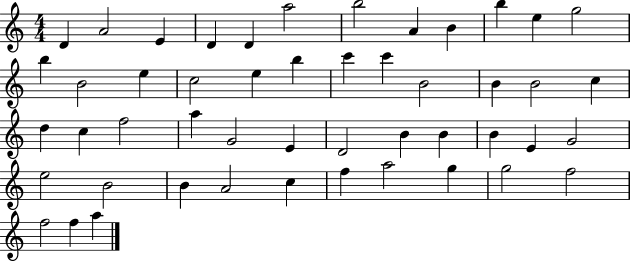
X:1
T:
M:4/4
L:1/8
K:C
D2 A4 E2 | D2 D2 a4 | b4 A2 B2 | b2 e2 g4 |
b2 B4 e2 | c4 e2 b2 | c'2 c'2 B4 | B2 B4 c2 |
d2 c2 f4 | a2 G4 E2 | D4 B2 B2 | B2 E2 G4 |
e4 B4 | B2 A4 c2 | f2 a4 g2 | g4 f4 |
f4 f2 a2 |]